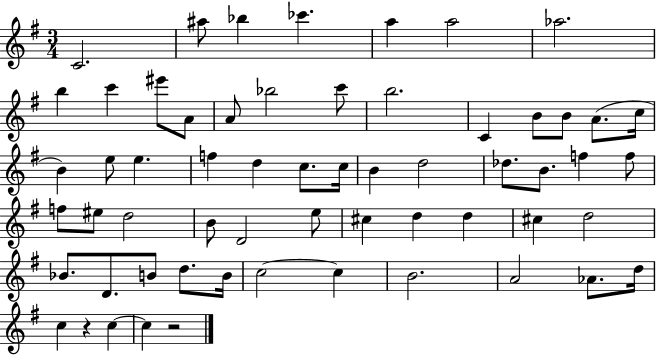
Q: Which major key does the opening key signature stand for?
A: G major